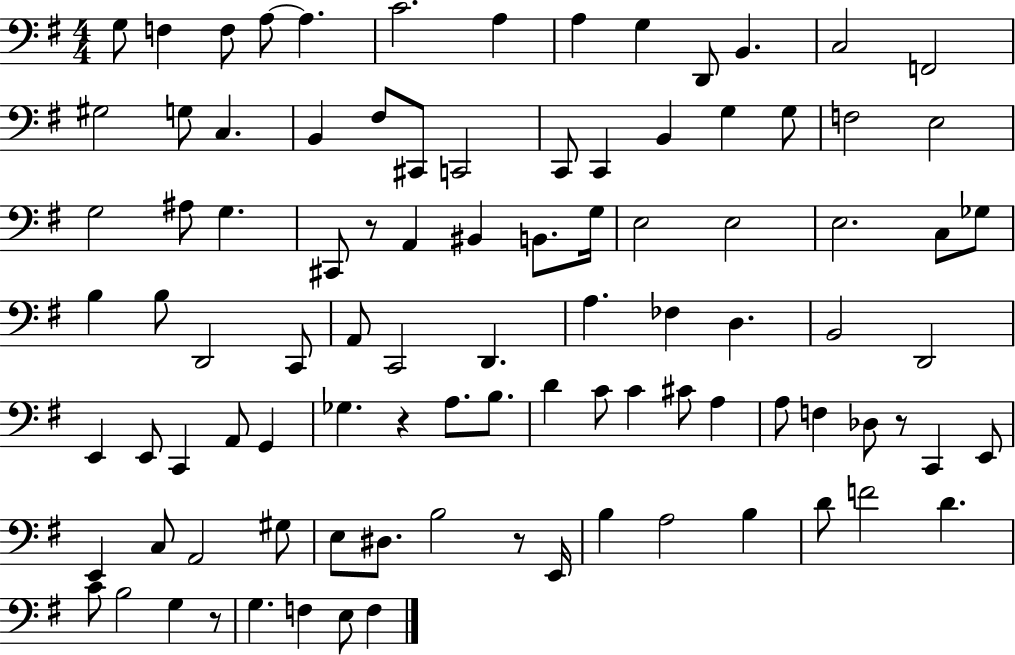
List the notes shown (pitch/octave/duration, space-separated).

G3/e F3/q F3/e A3/e A3/q. C4/h. A3/q A3/q G3/q D2/e B2/q. C3/h F2/h G#3/h G3/e C3/q. B2/q F#3/e C#2/e C2/h C2/e C2/q B2/q G3/q G3/e F3/h E3/h G3/h A#3/e G3/q. C#2/e R/e A2/q B#2/q B2/e. G3/s E3/h E3/h E3/h. C3/e Gb3/e B3/q B3/e D2/h C2/e A2/e C2/h D2/q. A3/q. Fb3/q D3/q. B2/h D2/h E2/q E2/e C2/q A2/e G2/q Gb3/q. R/q A3/e. B3/e. D4/q C4/e C4/q C#4/e A3/q A3/e F3/q Db3/e R/e C2/q E2/e E2/q C3/e A2/h G#3/e E3/e D#3/e. B3/h R/e E2/s B3/q A3/h B3/q D4/e F4/h D4/q. C4/e B3/h G3/q R/e G3/q. F3/q E3/e F3/q